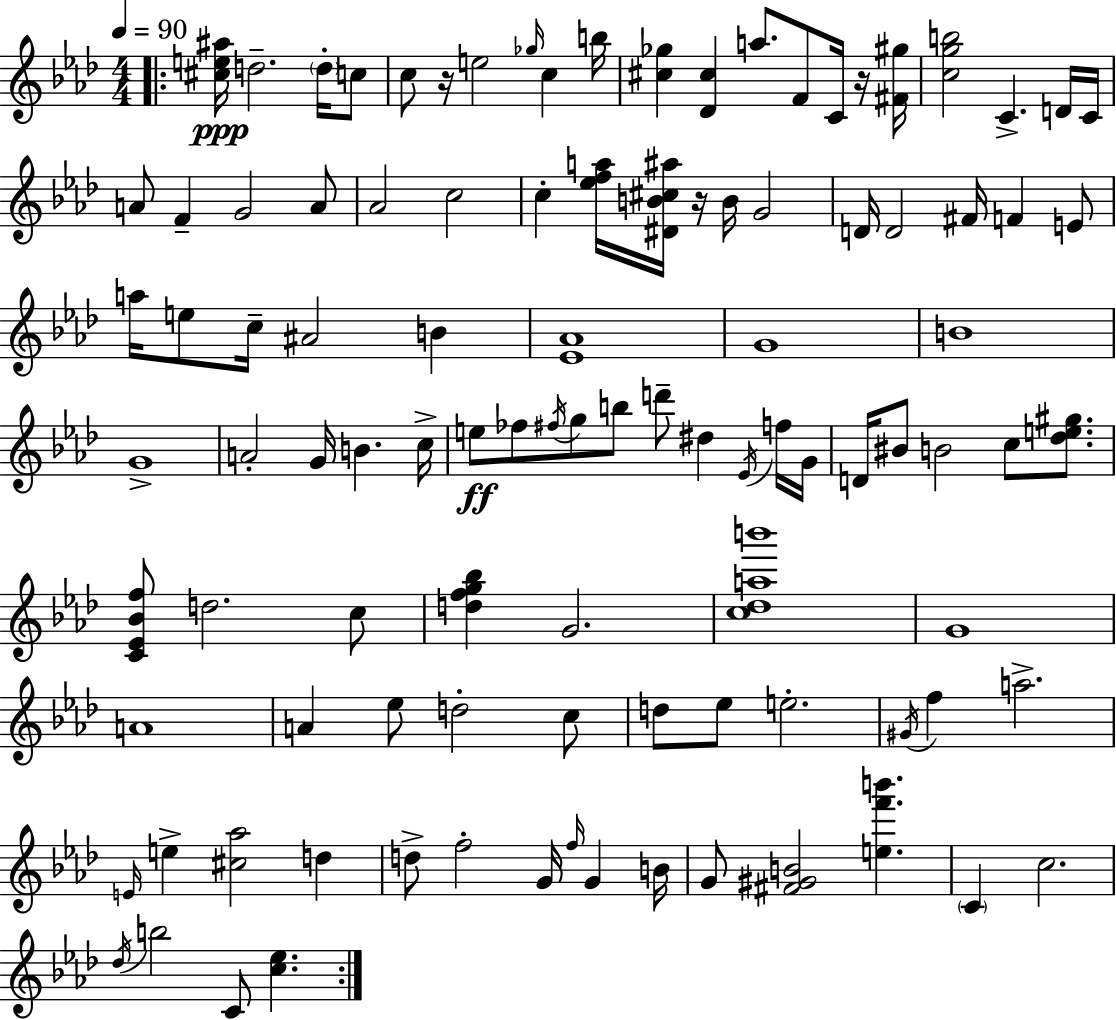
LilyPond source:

{
  \clef treble
  \numericTimeSignature
  \time 4/4
  \key aes \major
  \tempo 4 = 90
  \repeat volta 2 { \bar ".|:" <cis'' e'' ais''>16\ppp d''2.-- \parenthesize d''16-. c''8 | c''8 r16 e''2 \grace { ges''16 } c''4 b''16 | <cis'' ges''>4 <des' cis''>4 a''8. f'8 c'16 r16 <fis' gis''>16 | <c'' g'' b''>2 c'4.-> d'16 c'16 | \break a'8 f'4-- g'2 a'8 | aes'2 c''2 | c''4-. <ees'' f'' a''>16 <dis' b' cis'' ais''>16 r16 b'16 g'2 | d'16 d'2 fis'16 f'4 e'8 | \break a''16 e''8 c''16-- ais'2 b'4 | <ees' aes'>1 | g'1 | b'1 | \break g'1-> | a'2-. g'16 b'4. c''16-> | e''8\ff fes''8 \acciaccatura { fis''16 } g''8 b''8 d'''8-- dis''4 \acciaccatura { ees'16 } f''16 g'16 | d'16 bis'8 b'2 c''8 <des'' e'' gis''>8. | \break <c' ees' bes' f''>8 d''2. c''8 | <d'' f'' g'' bes''>4 g'2. | <c'' des'' a'' b'''>1 | g'1 | \break a'1 | a'4 ees''8 d''2-. c''8 | d''8 ees''8 e''2.-. | \acciaccatura { gis'16 } f''4 a''2.-> | \break \grace { e'16 } e''4-> <cis'' aes''>2 d''4 | d''8-> f''2-. g'16 \grace { f''16 } g'4 b'16 | g'8 <fis' gis' b'>2 <e'' f''' b'''>4. | \parenthesize c'4 c''2. | \break \acciaccatura { des''16 } b''2 c'8 <c'' ees''>4. | }
}